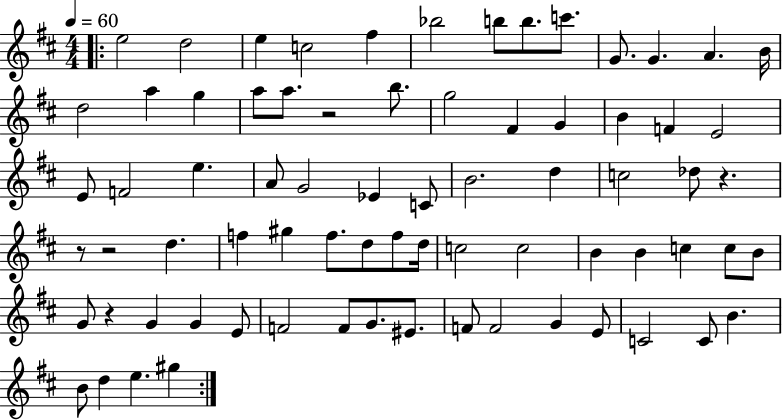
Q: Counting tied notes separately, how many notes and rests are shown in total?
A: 74